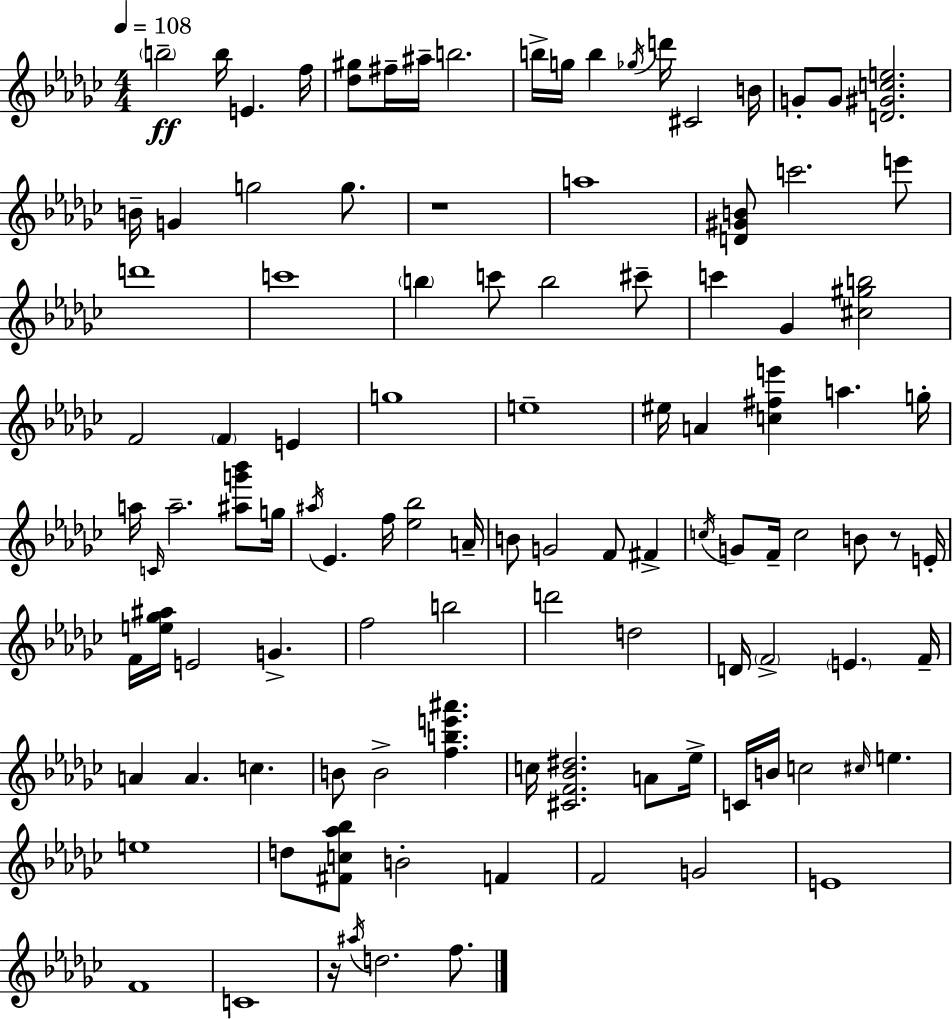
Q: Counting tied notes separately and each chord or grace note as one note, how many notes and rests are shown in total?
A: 108